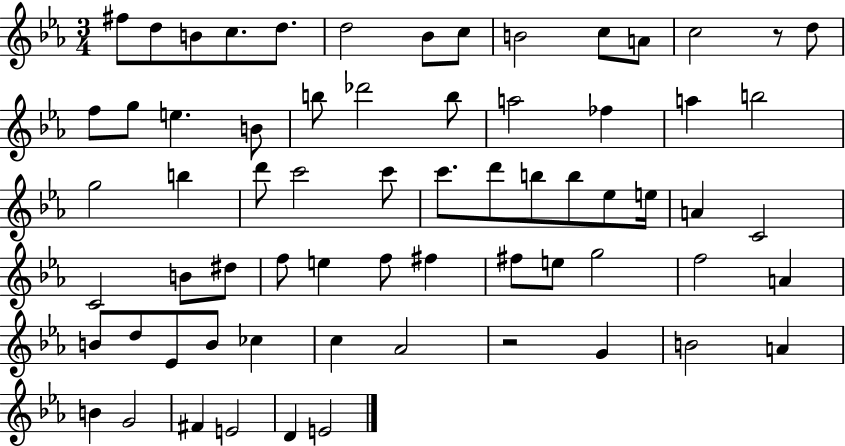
F#5/e D5/e B4/e C5/e. D5/e. D5/h Bb4/e C5/e B4/h C5/e A4/e C5/h R/e D5/e F5/e G5/e E5/q. B4/e B5/e Db6/h B5/e A5/h Fb5/q A5/q B5/h G5/h B5/q D6/e C6/h C6/e C6/e. D6/e B5/e B5/e Eb5/e E5/s A4/q C4/h C4/h B4/e D#5/e F5/e E5/q F5/e F#5/q F#5/e E5/e G5/h F5/h A4/q B4/e D5/e Eb4/e B4/e Cb5/q C5/q Ab4/h R/h G4/q B4/h A4/q B4/q G4/h F#4/q E4/h D4/q E4/h